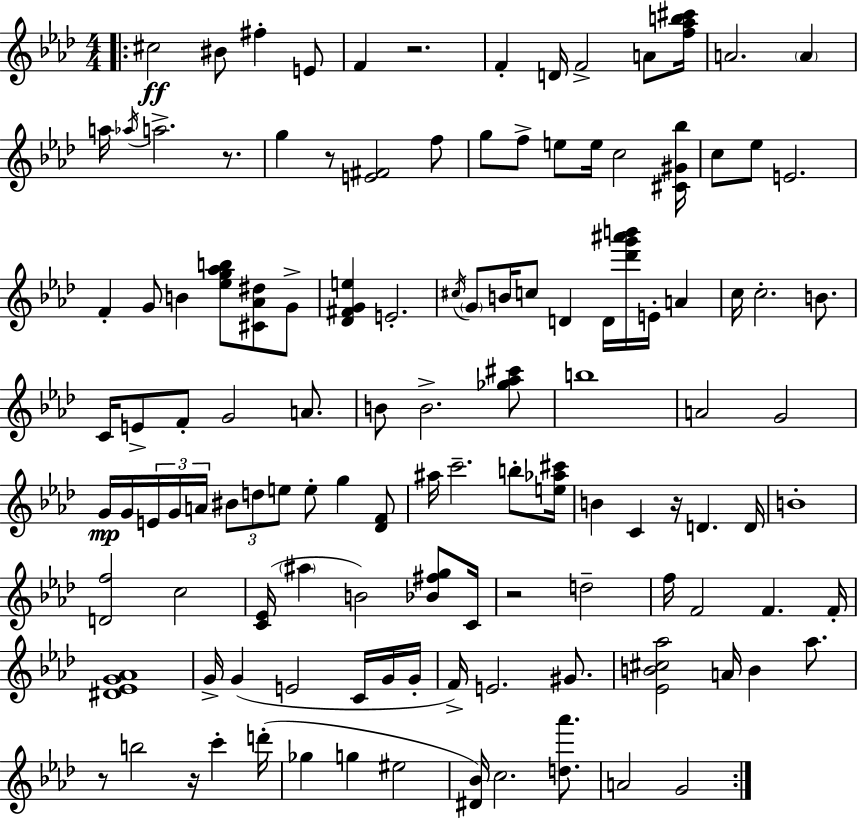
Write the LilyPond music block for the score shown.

{
  \clef treble
  \numericTimeSignature
  \time 4/4
  \key f \minor
  \repeat volta 2 { \bar ".|:" cis''2\ff bis'8 fis''4-. e'8 | f'4 r2. | f'4-. d'16 f'2-> a'8 <f'' aes'' b'' cis'''>16 | a'2. \parenthesize a'4 | \break a''16 \acciaccatura { aes''16 } a''2.-> r8. | g''4 r8 <e' fis'>2 f''8 | g''8 f''8-> e''8 e''16 c''2 <cis' gis' bes''>16 | c''8 ees''8 e'2. | \break f'4-. g'8 b'4 <ees'' g'' aes'' b''>8 <cis' aes' dis''>8 g'8-> | <des' fis' g' e''>4 e'2.-. | \acciaccatura { cis''16 } \parenthesize g'8 b'16 c''8 d'4 d'16 <des''' g''' ais''' b'''>16 e'16-. a'4 | c''16 c''2.-. b'8. | \break c'16 e'8-> f'8-. g'2 a'8. | b'8 b'2.-> <ges'' aes'' cis'''>8 | b''1 | a'2 g'2 | \break g'16\mp g'16 \tuplet 3/2 { e'16 g'16 a'16 } \tuplet 3/2 { bis'8 d''8 e''8 } e''8-. g''4 <des' f'>8 | ais''16 c'''2.-- b''8-. <e'' aes'' cis'''>16 | b'4 c'4 r16 d'4. d'16 | b'1-. | \break <d' f''>2 c''2 | <c' ees'>16( \parenthesize ais''4 b'2) <bes' fis'' g''>8 c'16 | r2 d''2-- | f''16 f'2 f'4. f'16-. | \break <dis' ees' g' aes'>1 | g'16-> g'4( e'2 c'16 g'16 g'16-. | f'16->) e'2. gis'8. | <ees' b' cis'' aes''>2 a'16 b'4 aes''8. | \break r8 b''2 r16 c'''4-. d'''16-.( | ges''4 g''4 eis''2 | <dis' bes'>16) c''2. <d'' aes'''>8. | a'2 g'2 | \break }
}